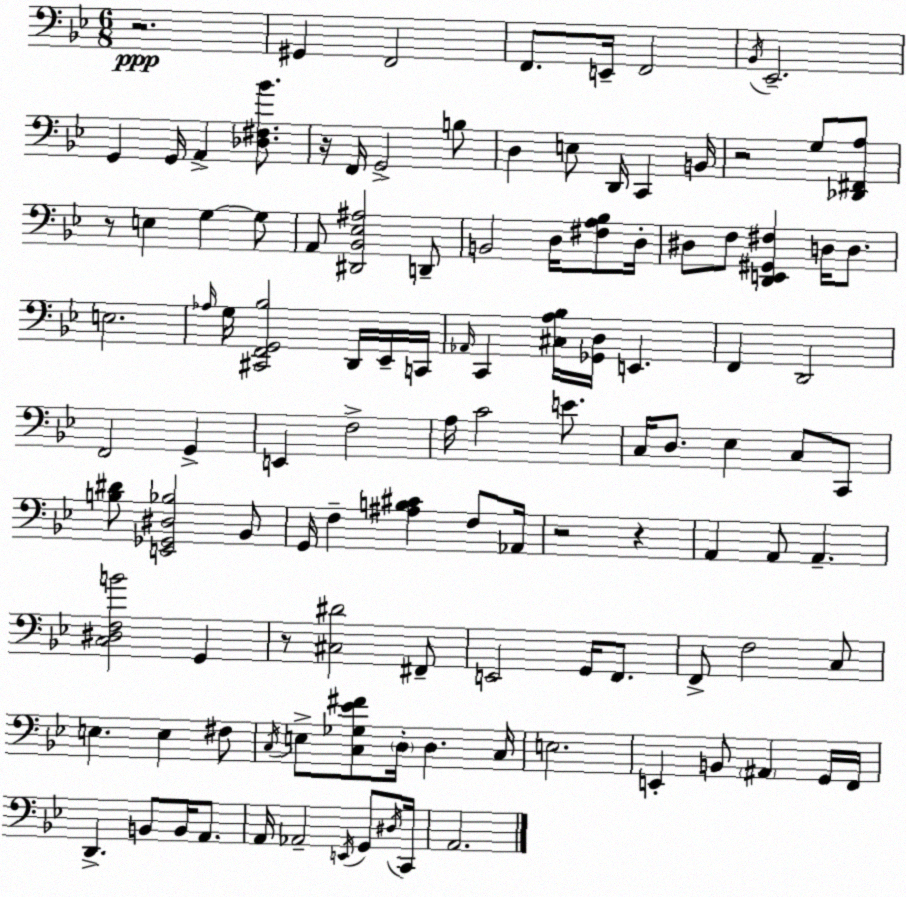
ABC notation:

X:1
T:
M:6/8
L:1/8
K:Bb clef=bass
!ppp!z6 | ^G,,2 F,,4 | F,,3/2 !tenuto!=E,,/2 F,,4 | {/B,,/2} !tenuto!E,,6 |
G,,2 G,,/2 !accent!A,,2 [_D,^F,B]3/2 | z/2 F,,/2 !accent!G,,4 =B, | D,2 =E, D,,/2 C,,2 =B,,/2 | z4 G, [_D,,^F,,A,] |
z =E,2 G,2- G, | A,, [^D,,B,,E,^A,]4 !tenuto!=D,, | =B,,4 D,/2 [^F,A,_B,] .D,/2 | ^D, F, [=D,,=E,,^G,,^F,]2 =D,/2 =D,3/2 |
=E,6 | {_A,/2} G,/2 [^C,,F,,G,,B,]4 D,,/2 !tenuto!E,,/2 =C,,/2 | {_A,,/2} C,,2 [^C,=A,B,]/2 [_G,,D,]/2 =E,,3 | F,,2 D,,4 |
F,,4 !accent!G,,2 | =E,,2 !accent!F,4 | A,/2 C4 =E3/2 | C,/2 D,3/2 E,2 C, C,, |
[=B,^D] [=E,,_G,,^D,_B,]4 _B,, | G,,/2 !tenuto!F,2 [^A,=B,^C]2 F, _A,,/2 | z4 z2 | A,,2 A,, !tenuto!A,,3 |
[C,^D,F,=B]4 G,,2 | z [^C,^D]4 !tenuto!^F,, | =E,,4 G,,/2 F,,3/2 | !accent!F,, F,4 C, |
=E,3 =E,2 ^F, | {/C,/2} !accent!=E, [C,_G,_E^F] .D,/2 D,3 C,/2 | =E,6 | .=E,,2 =B,, ^A,,2 G,,/2 F,,/2 |
!accent!D,,3 =B,, =B,,/2 A,,3/2 | A,,/2 !tenuto!_A,,4 {/=E,,/2} G,, {/^D,/2} C,,/2 | A,,6 |]